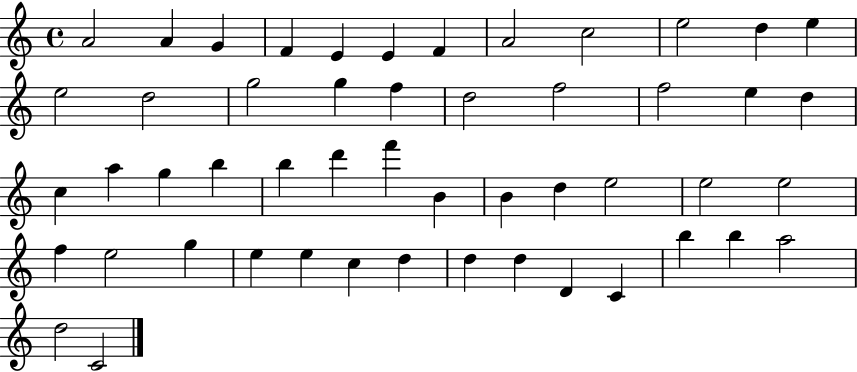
{
  \clef treble
  \time 4/4
  \defaultTimeSignature
  \key c \major
  a'2 a'4 g'4 | f'4 e'4 e'4 f'4 | a'2 c''2 | e''2 d''4 e''4 | \break e''2 d''2 | g''2 g''4 f''4 | d''2 f''2 | f''2 e''4 d''4 | \break c''4 a''4 g''4 b''4 | b''4 d'''4 f'''4 b'4 | b'4 d''4 e''2 | e''2 e''2 | \break f''4 e''2 g''4 | e''4 e''4 c''4 d''4 | d''4 d''4 d'4 c'4 | b''4 b''4 a''2 | \break d''2 c'2 | \bar "|."
}